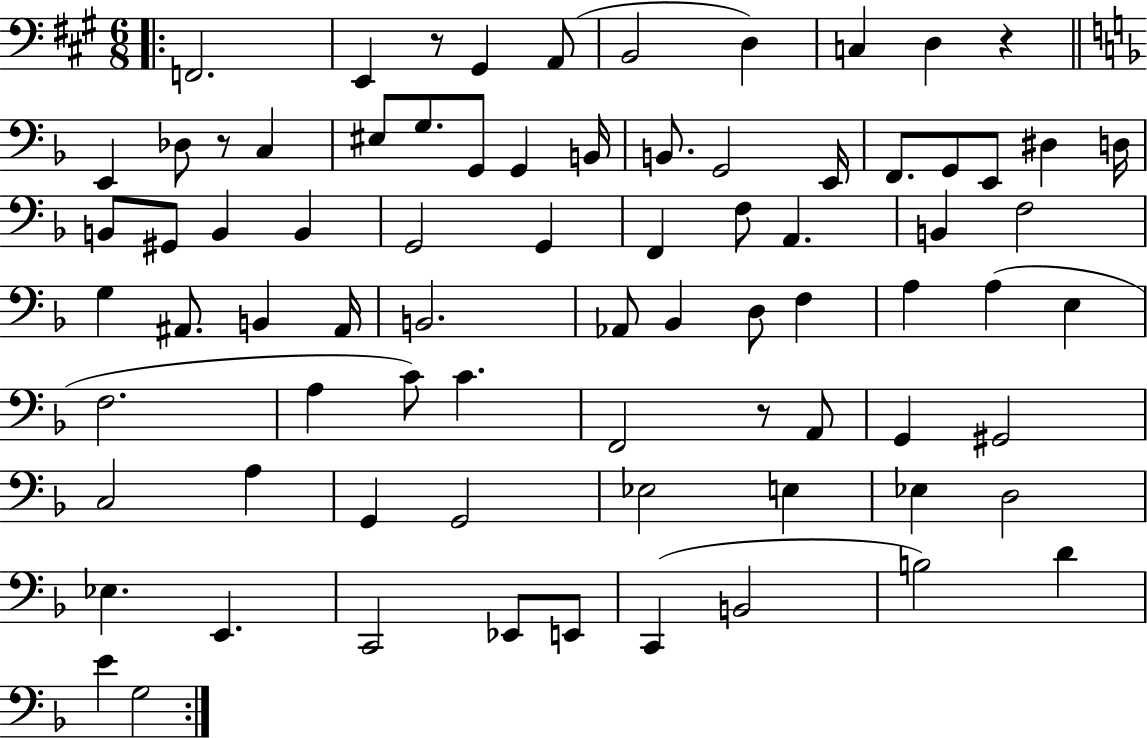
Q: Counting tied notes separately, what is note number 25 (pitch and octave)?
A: B2